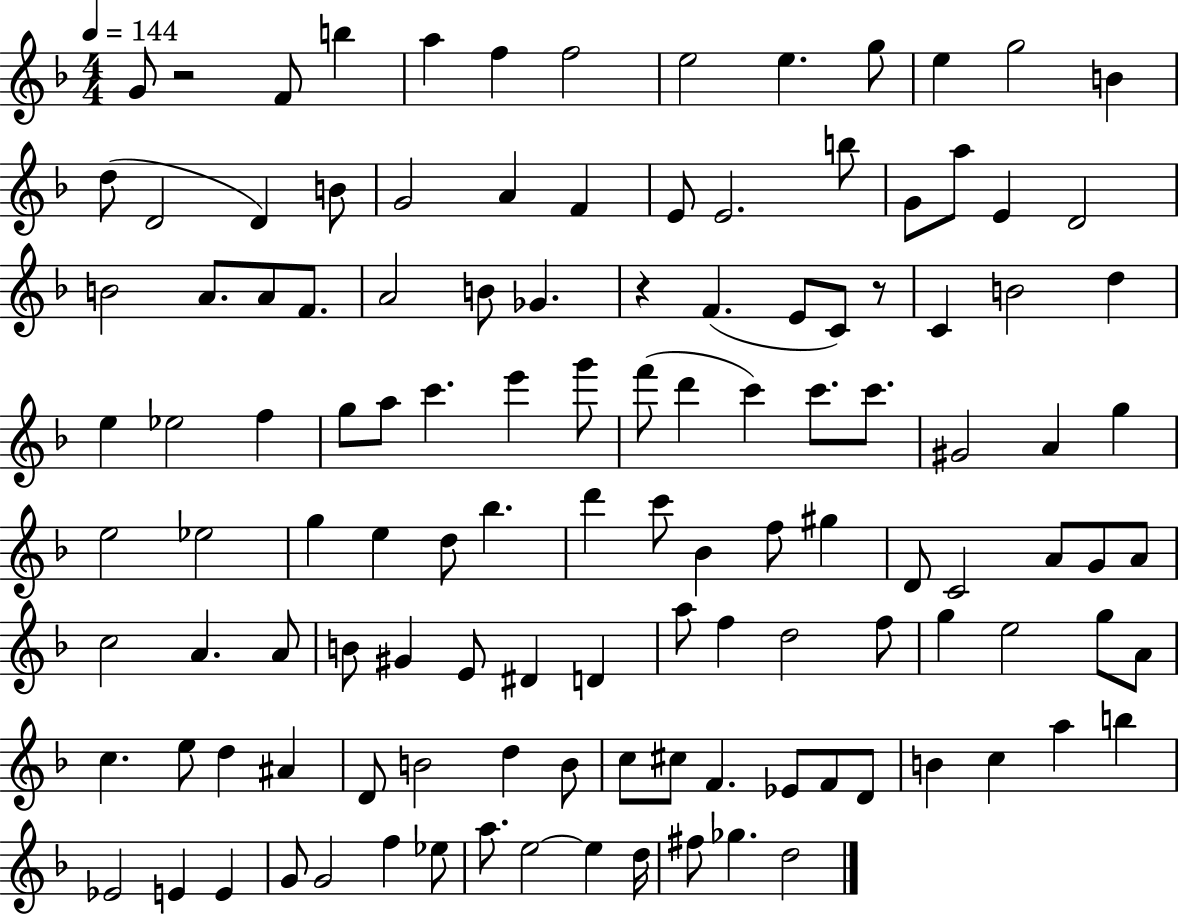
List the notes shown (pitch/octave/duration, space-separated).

G4/e R/h F4/e B5/q A5/q F5/q F5/h E5/h E5/q. G5/e E5/q G5/h B4/q D5/e D4/h D4/q B4/e G4/h A4/q F4/q E4/e E4/h. B5/e G4/e A5/e E4/q D4/h B4/h A4/e. A4/e F4/e. A4/h B4/e Gb4/q. R/q F4/q. E4/e C4/e R/e C4/q B4/h D5/q E5/q Eb5/h F5/q G5/e A5/e C6/q. E6/q G6/e F6/e D6/q C6/q C6/e. C6/e. G#4/h A4/q G5/q E5/h Eb5/h G5/q E5/q D5/e Bb5/q. D6/q C6/e Bb4/q F5/e G#5/q D4/e C4/h A4/e G4/e A4/e C5/h A4/q. A4/e B4/e G#4/q E4/e D#4/q D4/q A5/e F5/q D5/h F5/e G5/q E5/h G5/e A4/e C5/q. E5/e D5/q A#4/q D4/e B4/h D5/q B4/e C5/e C#5/e F4/q. Eb4/e F4/e D4/e B4/q C5/q A5/q B5/q Eb4/h E4/q E4/q G4/e G4/h F5/q Eb5/e A5/e. E5/h E5/q D5/s F#5/e Gb5/q. D5/h